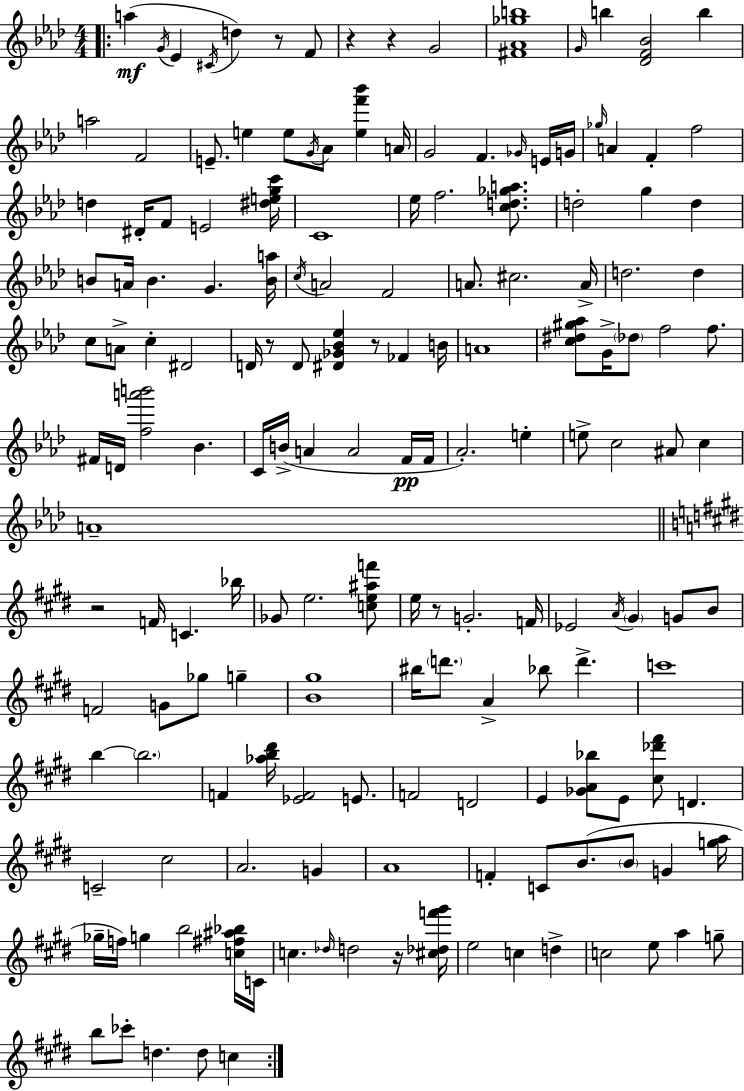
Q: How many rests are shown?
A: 8